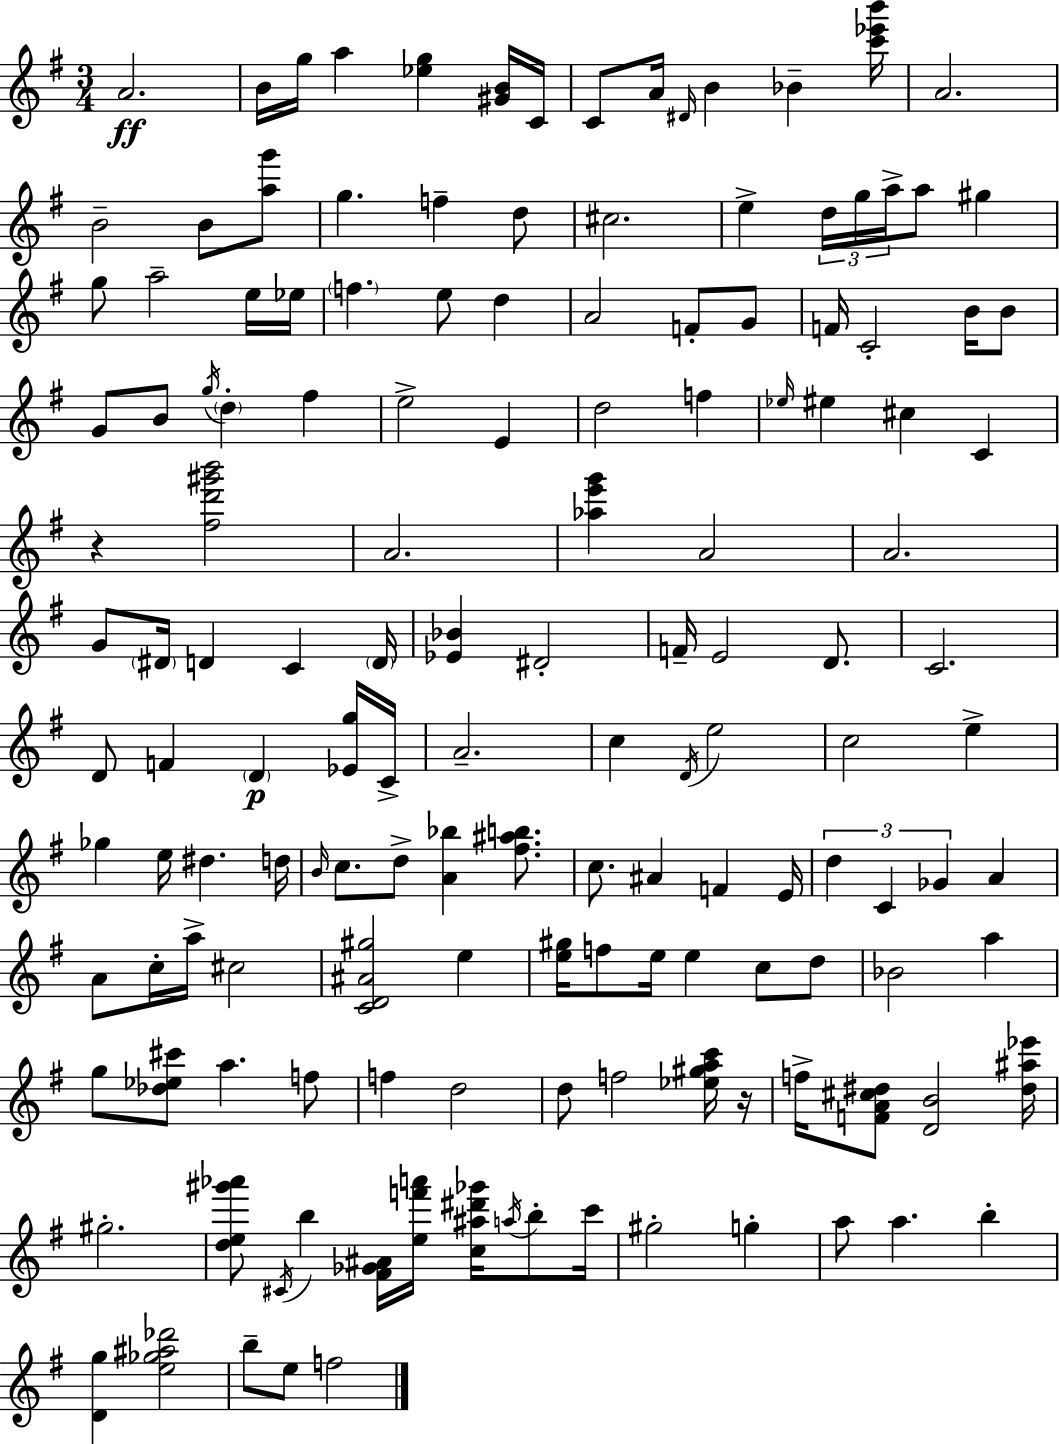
X:1
T:
M:3/4
L:1/8
K:G
!ff!A6 | B/2 g/2 a2 [_eg]2 [^GB]/2 C/2 | C A/2 {^D/2} B2 !tenuto!_B2 [c'_e'=b']/2 | A6 |
!tenuto!B4 B [ag'] | g3 !tenuto!=f2 d | ^c6 | !accent!e2 (3d/2 g/2 !accent!a/2 a ^g2 |
g !tenuto!a4 e/2 _e/2 | =f3 e d2 | A4 .=F G | =F/2 .C4 B/2 B |
G B {/g/2} .d2 f2 | !accent!e4 E2 | d4 =f2 | {_e/2} ^e2 ^c2 =C2 |
z2 [fd'^g'b']4 | A6 | [_ae'g']2 =A4 | A6 |
G ^D/2 =D2 C2 =D/2 | [_E_B]2 .^D4 | !tenuto!=F/2 E4 D3/2 | C6 |
D =F2 !p!D2 [_Eg]/2 !accent!C/2 | !tenuto!A6 | c2 {/D/2} e4 | c4 !accent!e2 |
_g2 e/2 ^d3 =d/2 | {B/2} c3/2 !accent!d [A_b]2 [f^a=b]3/2 | c3/2 ^A2 =F2 E/2 | (3d2 C2 _G2 A2 |
A .c/2 !accent!a/2 ^c4 | [CD^A^g]4 e2 | [e^g]/2 =f e/2 e2 c d | _B4 a2 |
g [_d_e^c'] a3 =f | =f2 d4 | d =f4 [_e^gac']/2 z/2 | !accent!=f/2 [=FA^c^d] [=DB]4 [^d^a_e']/2 |
.^g6 | [de^g'_a'] {/^C/2} b2 [F_G^A]/2 [e=f'=a']/2 [=c^a^d'_g']/2 {/=a/2} .b =c'/2 | .^g4 .=g2 | a a3 .b2 |
[Dg]2 [e_g^a_d']4 | !tenuto!b e =f4 |]